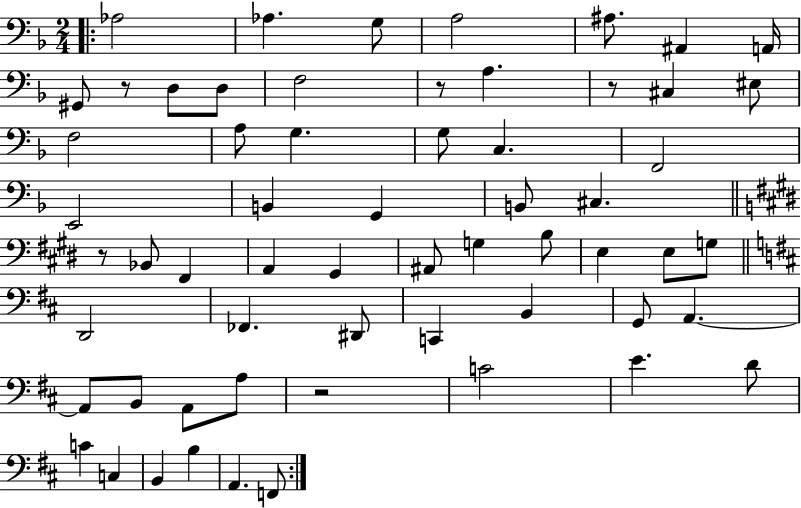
{
  \clef bass
  \numericTimeSignature
  \time 2/4
  \key f \major
  \repeat volta 2 { \bar ".|:" aes2 | aes4. g8 | a2 | ais8. ais,4 a,16 | \break gis,8 r8 d8 d8 | f2 | r8 a4. | r8 cis4 eis8 | \break f2 | a8 g4. | g8 c4. | f,2 | \break e,2 | b,4 g,4 | b,8 cis4. | \bar "||" \break \key e \major r8 bes,8 fis,4 | a,4 gis,4 | ais,8 g4 b8 | e4 e8 g8 | \break \bar "||" \break \key b \minor d,2 | fes,4. dis,8 | c,4 b,4 | g,8 a,4.~ | \break a,8 b,8 a,8 a8 | r2 | c'2 | e'4. d'8 | \break c'4 c4 | b,4 b4 | a,4. f,8 | }
}